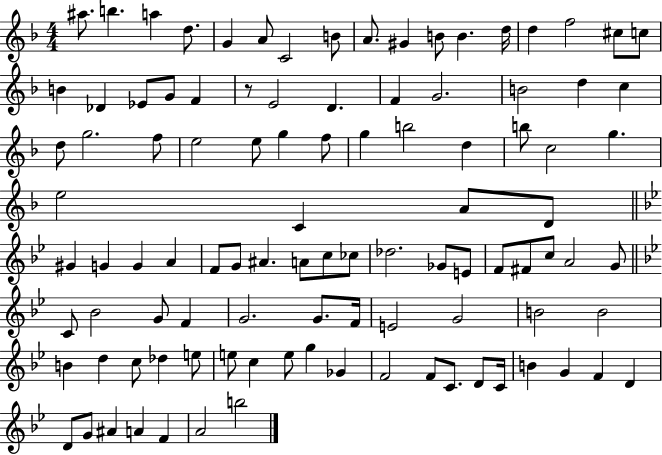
{
  \clef treble
  \numericTimeSignature
  \time 4/4
  \key f \major
  ais''8. b''4. a''4 d''8. | g'4 a'8 c'2 b'8 | a'8. gis'4 b'8 b'4. d''16 | d''4 f''2 cis''8 c''8 | \break b'4 des'4 ees'8 g'8 f'4 | r8 e'2 d'4. | f'4 g'2. | b'2 d''4 c''4 | \break d''8 g''2. f''8 | e''2 e''8 g''4 f''8 | g''4 b''2 d''4 | b''8 c''2 g''4. | \break e''2 c'4 a'8 d'8 | \bar "||" \break \key bes \major gis'4 g'4 g'4 a'4 | f'8 g'8 ais'4. a'8 c''8 ces''8 | des''2. ges'8 e'8 | f'8 fis'8 c''8 a'2 g'8 | \break \bar "||" \break \key bes \major c'8 bes'2 g'8 f'4 | g'2. g'8. f'16 | e'2 g'2 | b'2 b'2 | \break b'4 d''4 c''8 des''4 e''8 | e''8 c''4 e''8 g''4 ges'4 | f'2 f'8 c'8. d'8 c'16 | b'4 g'4 f'4 d'4 | \break d'8 g'8 ais'4 a'4 f'4 | a'2 b''2 | \bar "|."
}